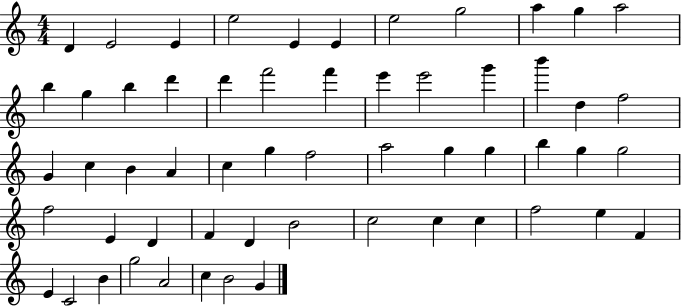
{
  \clef treble
  \numericTimeSignature
  \time 4/4
  \key c \major
  d'4 e'2 e'4 | e''2 e'4 e'4 | e''2 g''2 | a''4 g''4 a''2 | \break b''4 g''4 b''4 d'''4 | d'''4 f'''2 f'''4 | e'''4 e'''2 g'''4 | b'''4 d''4 f''2 | \break g'4 c''4 b'4 a'4 | c''4 g''4 f''2 | a''2 g''4 g''4 | b''4 g''4 g''2 | \break f''2 e'4 d'4 | f'4 d'4 b'2 | c''2 c''4 c''4 | f''2 e''4 f'4 | \break e'4 c'2 b'4 | g''2 a'2 | c''4 b'2 g'4 | \bar "|."
}